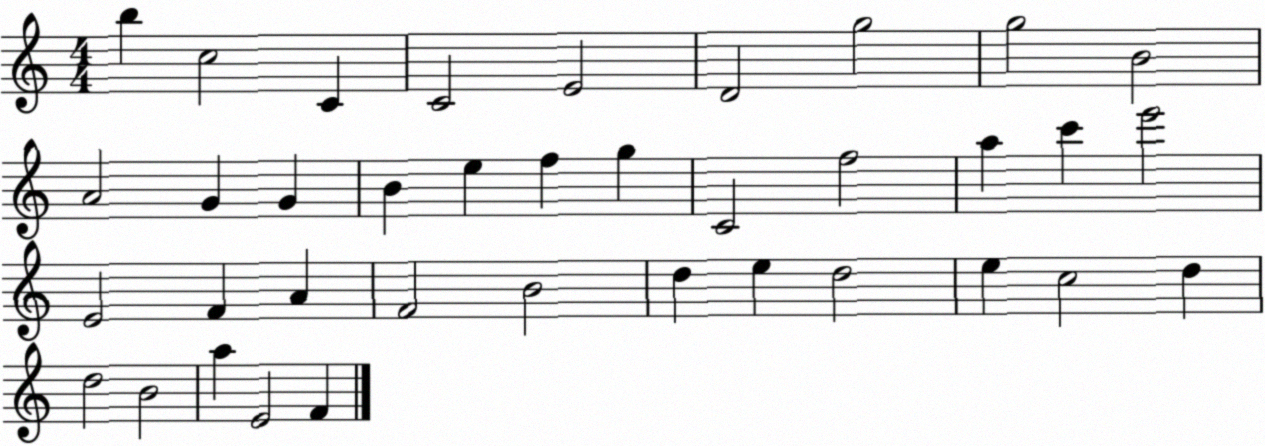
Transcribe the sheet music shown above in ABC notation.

X:1
T:
M:4/4
L:1/8
K:C
b2 c4 C2 | C4 E4 | D4 g4 | g4 B4 |
A4 G2 G2 | B2 e2 f2 g2 | C4 f4 | a2 c'2 e'4 |
E4 F2 A2 | F4 B4 | d2 e2 d4 | e2 c4 d2 |
d4 B4 | a2 E4 F2 |]